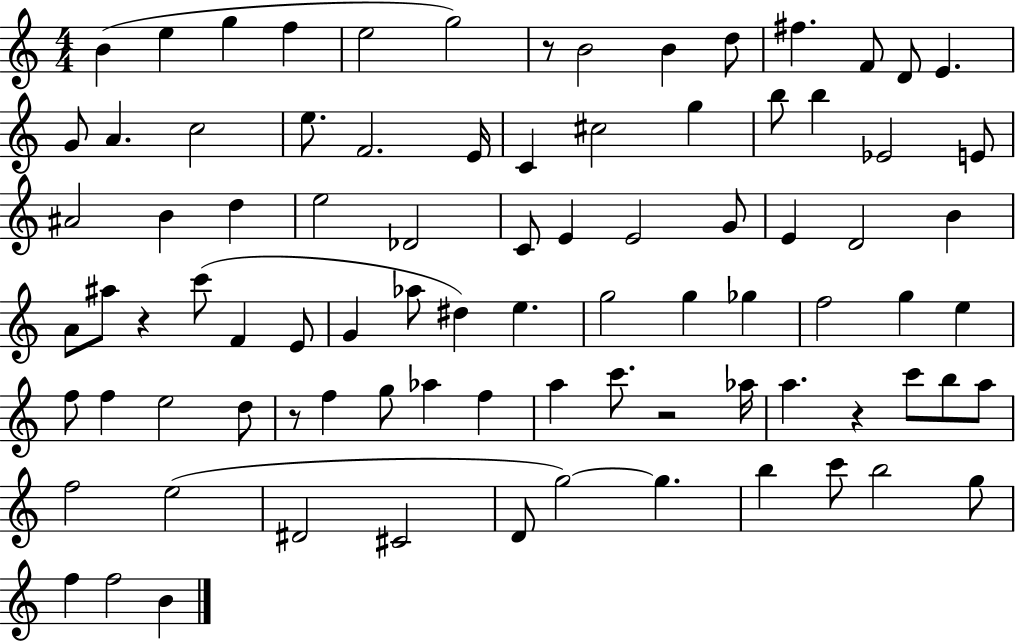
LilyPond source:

{
  \clef treble
  \numericTimeSignature
  \time 4/4
  \key c \major
  b'4( e''4 g''4 f''4 | e''2 g''2) | r8 b'2 b'4 d''8 | fis''4. f'8 d'8 e'4. | \break g'8 a'4. c''2 | e''8. f'2. e'16 | c'4 cis''2 g''4 | b''8 b''4 ees'2 e'8 | \break ais'2 b'4 d''4 | e''2 des'2 | c'8 e'4 e'2 g'8 | e'4 d'2 b'4 | \break a'8 ais''8 r4 c'''8( f'4 e'8 | g'4 aes''8 dis''4) e''4. | g''2 g''4 ges''4 | f''2 g''4 e''4 | \break f''8 f''4 e''2 d''8 | r8 f''4 g''8 aes''4 f''4 | a''4 c'''8. r2 aes''16 | a''4. r4 c'''8 b''8 a''8 | \break f''2 e''2( | dis'2 cis'2 | d'8 g''2~) g''4. | b''4 c'''8 b''2 g''8 | \break f''4 f''2 b'4 | \bar "|."
}